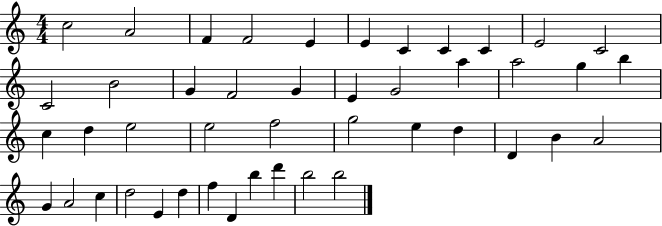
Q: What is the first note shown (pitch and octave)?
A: C5